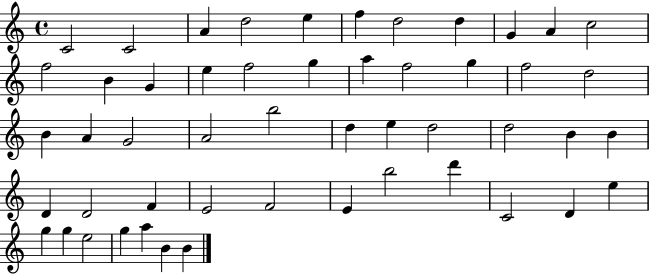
X:1
T:
M:C
L:1/8
K:C
C4 C4 | A2 d4 e2 | f2 d4 d2 | G2 A2 c4 |
f4 B2 G2 | e2 f4 g2 | a2 f4 g2 | f4 d4 |
B2 A2 G4 | A4 b4 | d2 e2 d4 | d4 B2 B2 |
D2 D4 F2 | E4 F4 | E2 b4 d'2 | C4 D2 e2 |
g2 g2 e4 | g2 a2 B2 B2 |]